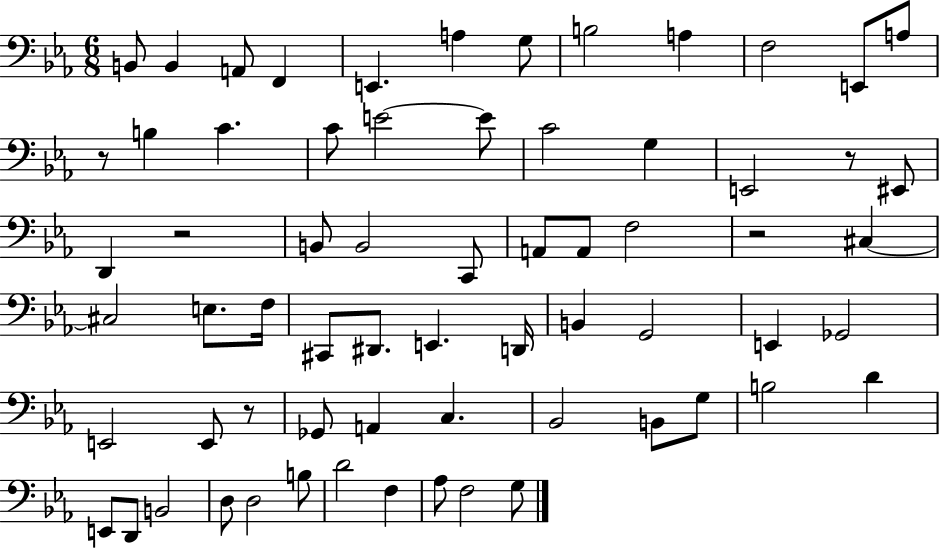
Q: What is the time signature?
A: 6/8